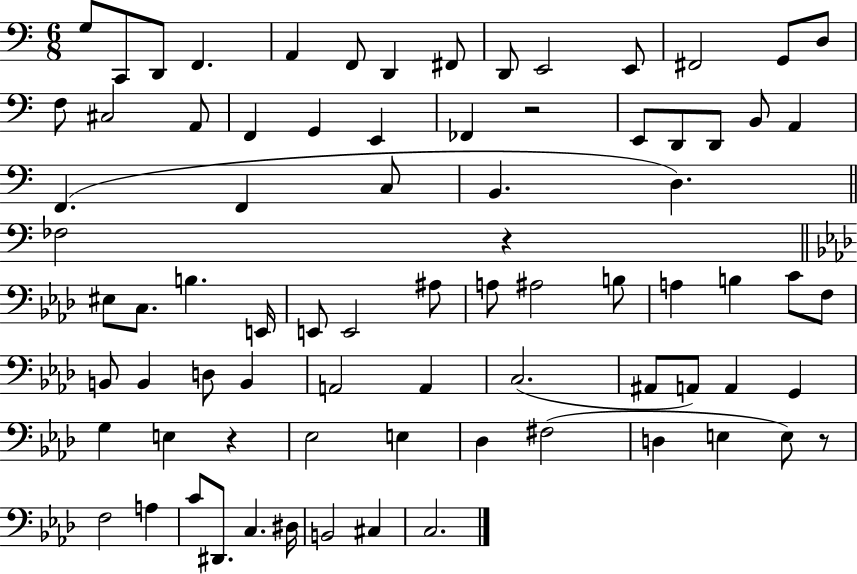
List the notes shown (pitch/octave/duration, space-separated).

G3/e C2/e D2/e F2/q. A2/q F2/e D2/q F#2/e D2/e E2/h E2/e F#2/h G2/e D3/e F3/e C#3/h A2/e F2/q G2/q E2/q Fb2/q R/h E2/e D2/e D2/e B2/e A2/q F2/q. F2/q C3/e B2/q. D3/q. Fb3/h R/q E#3/e C3/e. B3/q. E2/s E2/e E2/h A#3/e A3/e A#3/h B3/e A3/q B3/q C4/e F3/e B2/e B2/q D3/e B2/q A2/h A2/q C3/h. A#2/e A2/e A2/q G2/q G3/q E3/q R/q Eb3/h E3/q Db3/q F#3/h D3/q E3/q E3/e R/e F3/h A3/q C4/e D#2/e. C3/q. D#3/s B2/h C#3/q C3/h.